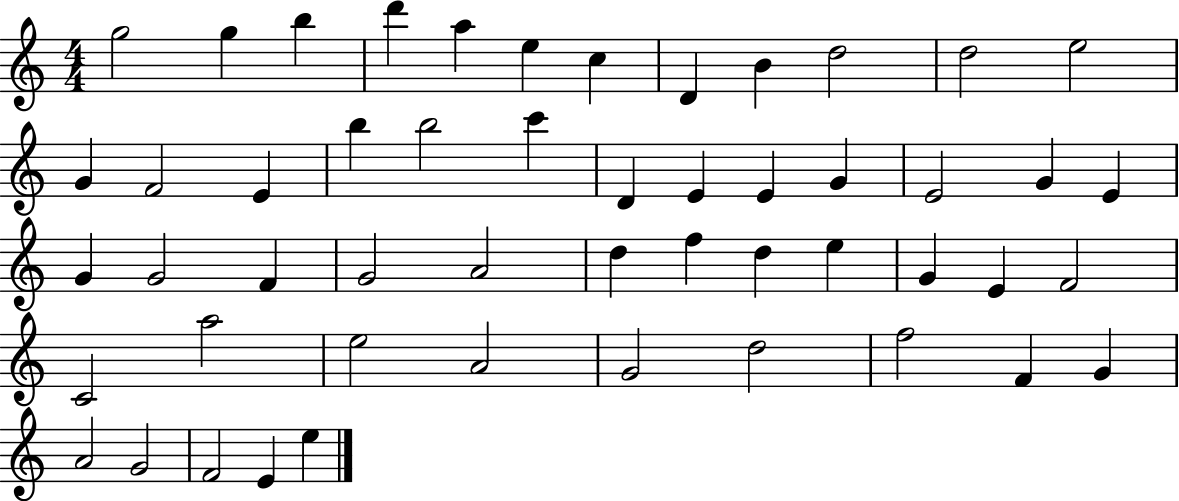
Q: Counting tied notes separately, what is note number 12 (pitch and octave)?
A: E5